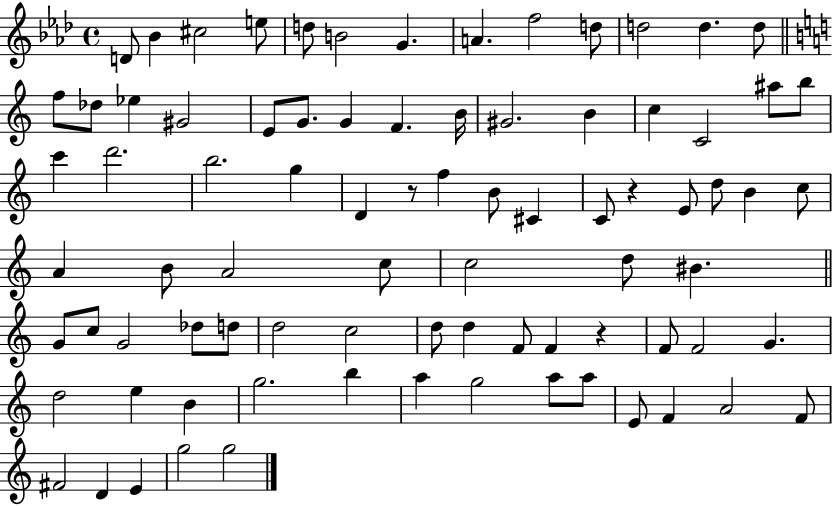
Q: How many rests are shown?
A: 3